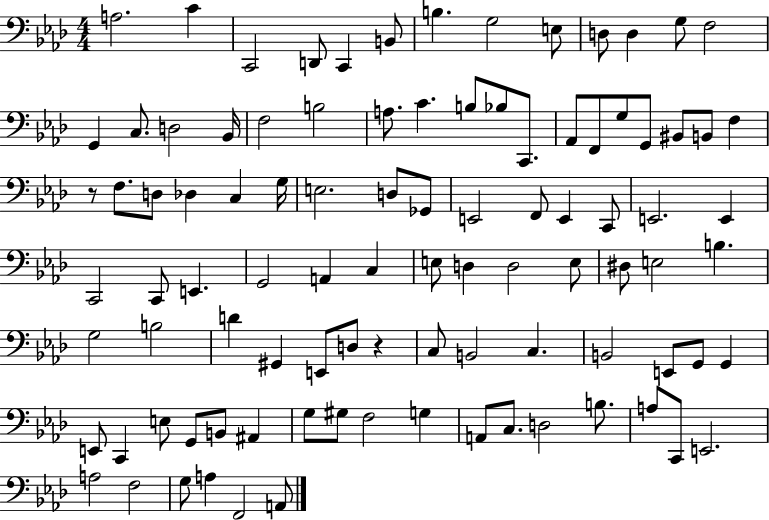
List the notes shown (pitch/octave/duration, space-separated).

A3/h. C4/q C2/h D2/e C2/q B2/e B3/q. G3/h E3/e D3/e D3/q G3/e F3/h G2/q C3/e. D3/h Bb2/s F3/h B3/h A3/e. C4/q. B3/e Bb3/e C2/e. Ab2/e F2/e G3/e G2/e B#2/e B2/e F3/q R/e F3/e. D3/e Db3/q C3/q G3/s E3/h. D3/e Gb2/e E2/h F2/e E2/q C2/e E2/h. E2/q C2/h C2/e E2/q. G2/h A2/q C3/q E3/e D3/q D3/h E3/e D#3/e E3/h B3/q. G3/h B3/h D4/q G#2/q E2/e D3/e R/q C3/e B2/h C3/q. B2/h E2/e G2/e G2/q E2/e C2/q E3/e G2/e B2/e A#2/q G3/e G#3/e F3/h G3/q A2/e C3/e. D3/h B3/e. A3/e C2/e E2/h. A3/h F3/h G3/e A3/q F2/h A2/e